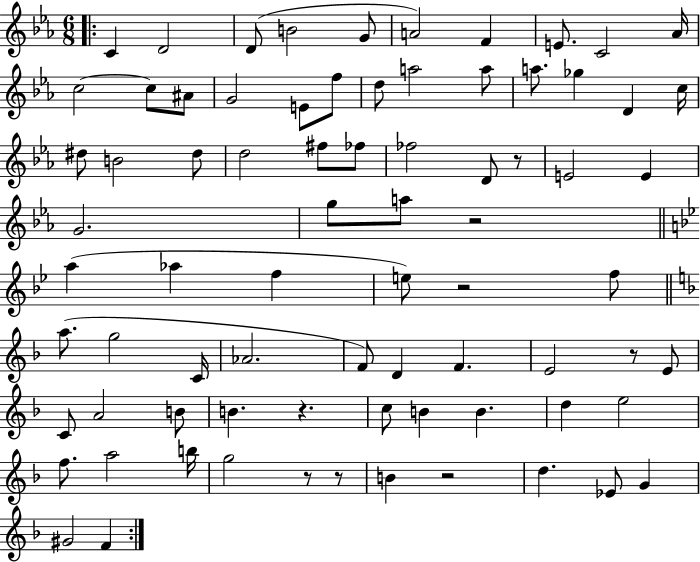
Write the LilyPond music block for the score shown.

{
  \clef treble
  \numericTimeSignature
  \time 6/8
  \key ees \major
  \repeat volta 2 { \bar ".|:" c'4 d'2 | d'8( b'2 g'8 | a'2) f'4 | e'8. c'2 aes'16 | \break c''2~ c''8 ais'8 | g'2 e'8 f''8 | d''8 a''2 a''8 | a''8. ges''4 d'4 c''16 | \break dis''8 b'2 dis''8 | d''2 fis''8 fes''8 | fes''2 d'8 r8 | e'2 e'4 | \break g'2. | g''8 a''8 r2 | \bar "||" \break \key g \minor a''4( aes''4 f''4 | e''8) r2 f''8 | \bar "||" \break \key f \major a''8.( g''2 c'16 | aes'2. | f'8) d'4 f'4. | e'2 r8 e'8 | \break c'8 a'2 b'8 | b'4. r4. | c''8 b'4 b'4. | d''4 e''2 | \break f''8. a''2 b''16 | g''2 r8 r8 | b'4 r2 | d''4. ees'8 g'4 | \break gis'2 f'4 | }
}